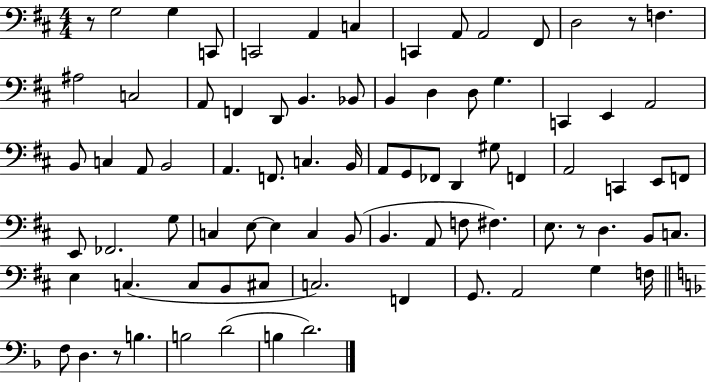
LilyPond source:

{
  \clef bass
  \numericTimeSignature
  \time 4/4
  \key d \major
  r8 g2 g4 c,8 | c,2 a,4 c4 | c,4 a,8 a,2 fis,8 | d2 r8 f4. | \break ais2 c2 | a,8 f,4 d,8 b,4. bes,8 | b,4 d4 d8 g4. | c,4 e,4 a,2 | \break b,8 c4 a,8 b,2 | a,4. f,8. c4. b,16 | a,8 g,8 fes,8 d,4 gis8 f,4 | a,2 c,4 e,8 f,8 | \break e,8 fes,2. g8 | c4 e8~ e4 c4 b,8( | b,4. a,8 f8 fis4.) | e8. r8 d4. b,8 c8. | \break e4 c4.( c8 b,8 cis8 | c2.) f,4 | g,8. a,2 g4 f16 | \bar "||" \break \key f \major f8 d4. r8 b4. | b2 d'2( | b4 d'2.) | \bar "|."
}